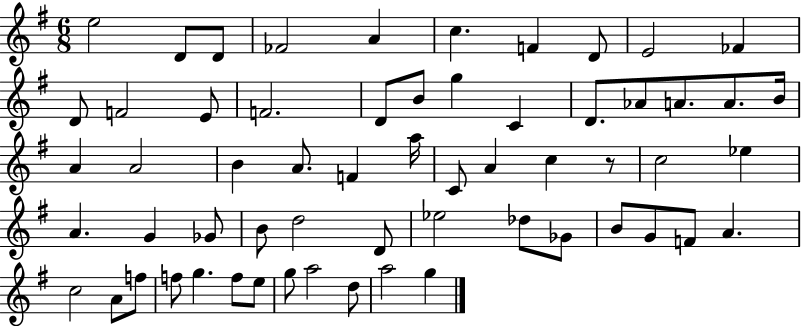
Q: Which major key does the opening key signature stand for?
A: G major